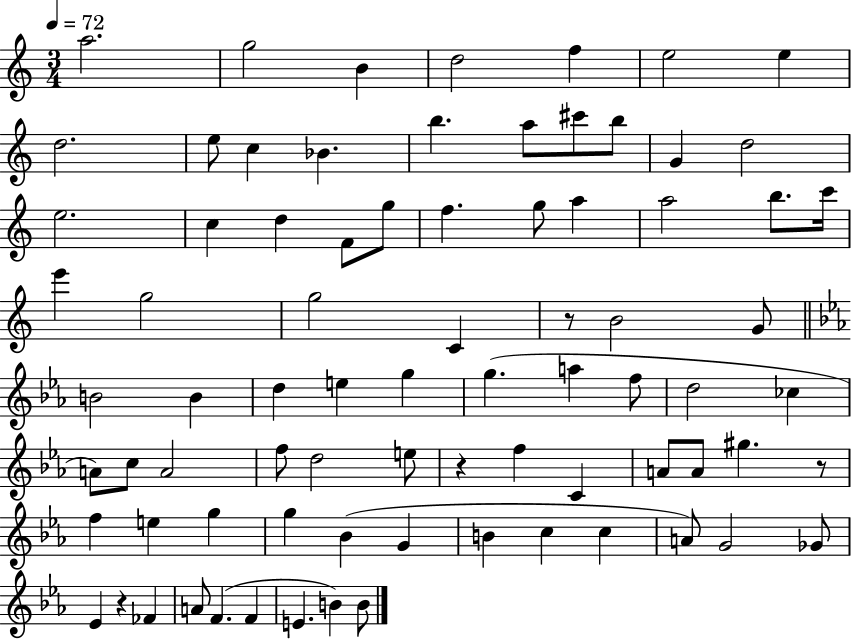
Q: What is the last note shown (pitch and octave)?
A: B4